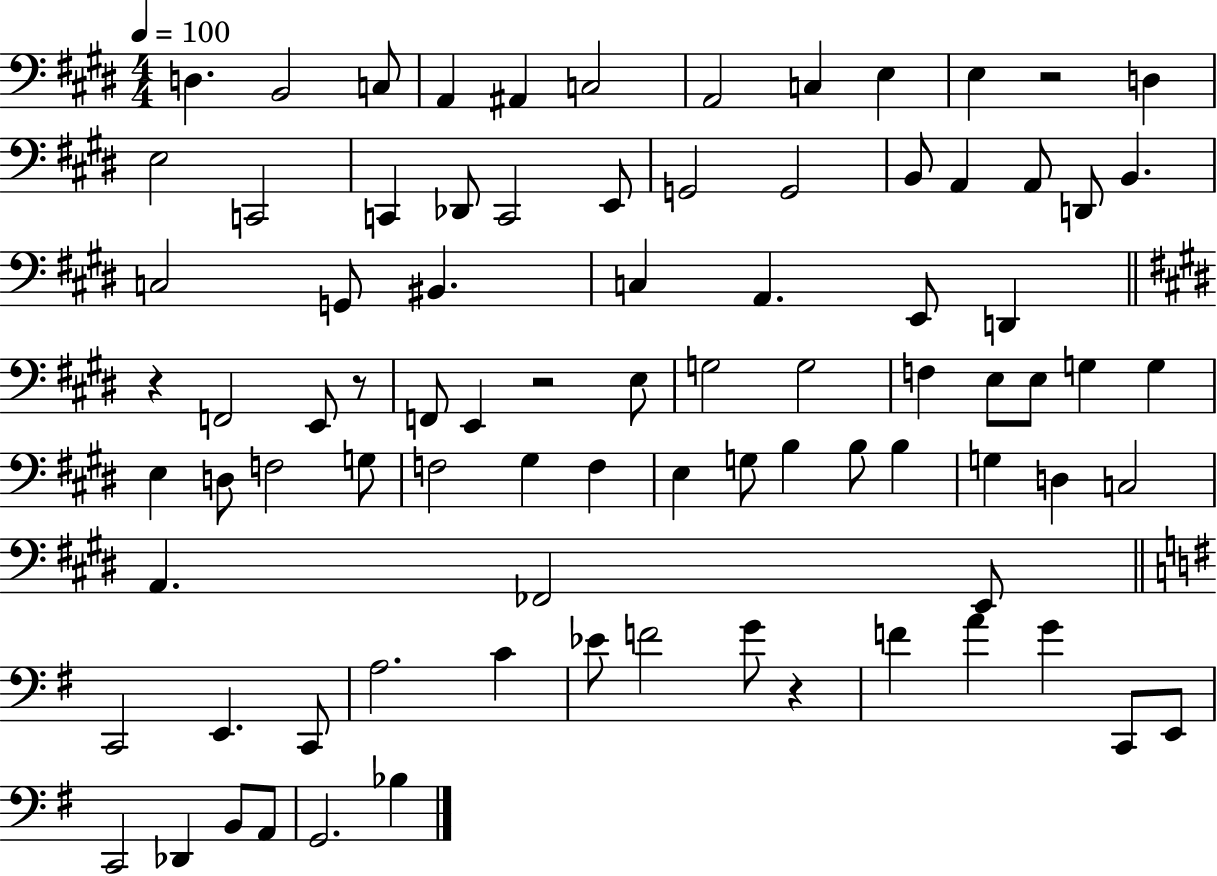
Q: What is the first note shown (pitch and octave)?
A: D3